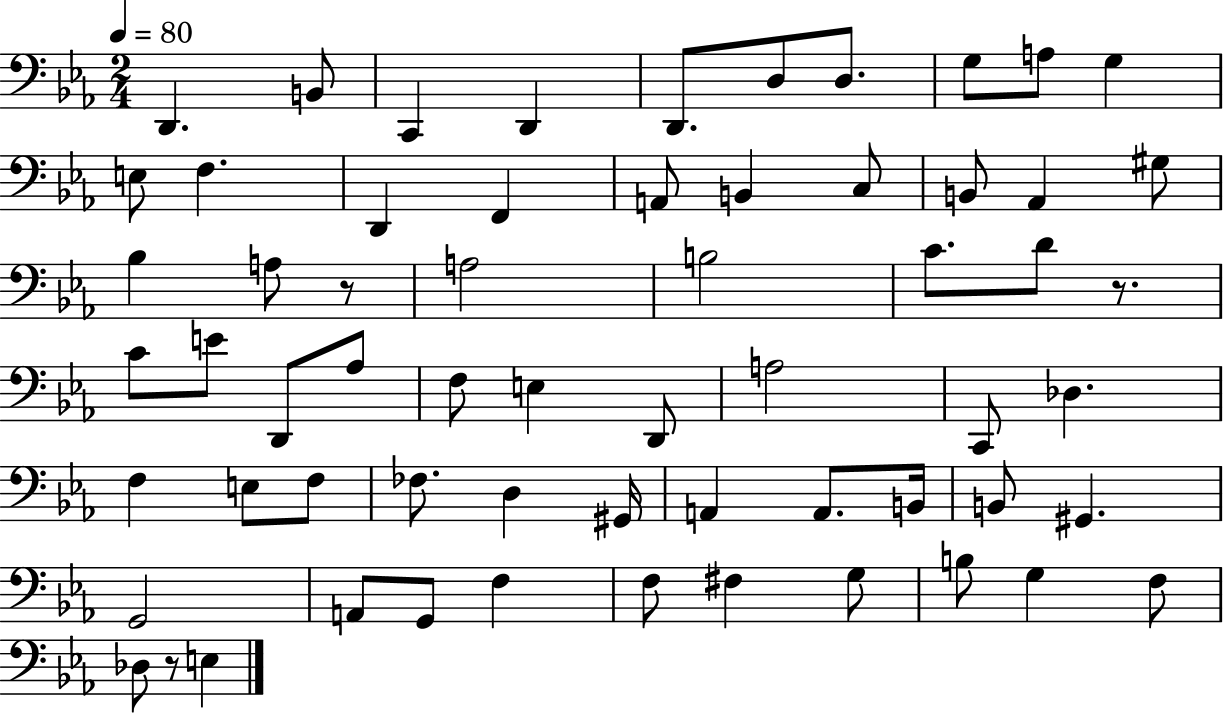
{
  \clef bass
  \numericTimeSignature
  \time 2/4
  \key ees \major
  \tempo 4 = 80
  d,4. b,8 | c,4 d,4 | d,8. d8 d8. | g8 a8 g4 | \break e8 f4. | d,4 f,4 | a,8 b,4 c8 | b,8 aes,4 gis8 | \break bes4 a8 r8 | a2 | b2 | c'8. d'8 r8. | \break c'8 e'8 d,8 aes8 | f8 e4 d,8 | a2 | c,8 des4. | \break f4 e8 f8 | fes8. d4 gis,16 | a,4 a,8. b,16 | b,8 gis,4. | \break g,2 | a,8 g,8 f4 | f8 fis4 g8 | b8 g4 f8 | \break des8 r8 e4 | \bar "|."
}